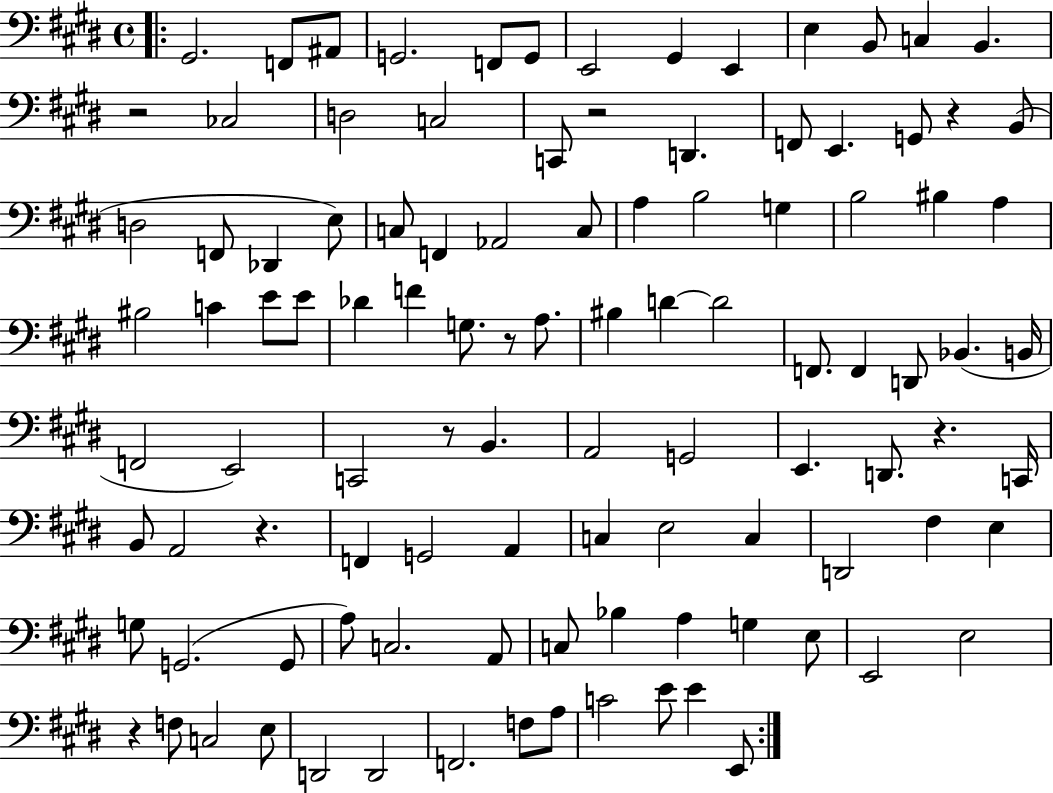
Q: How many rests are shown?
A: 8